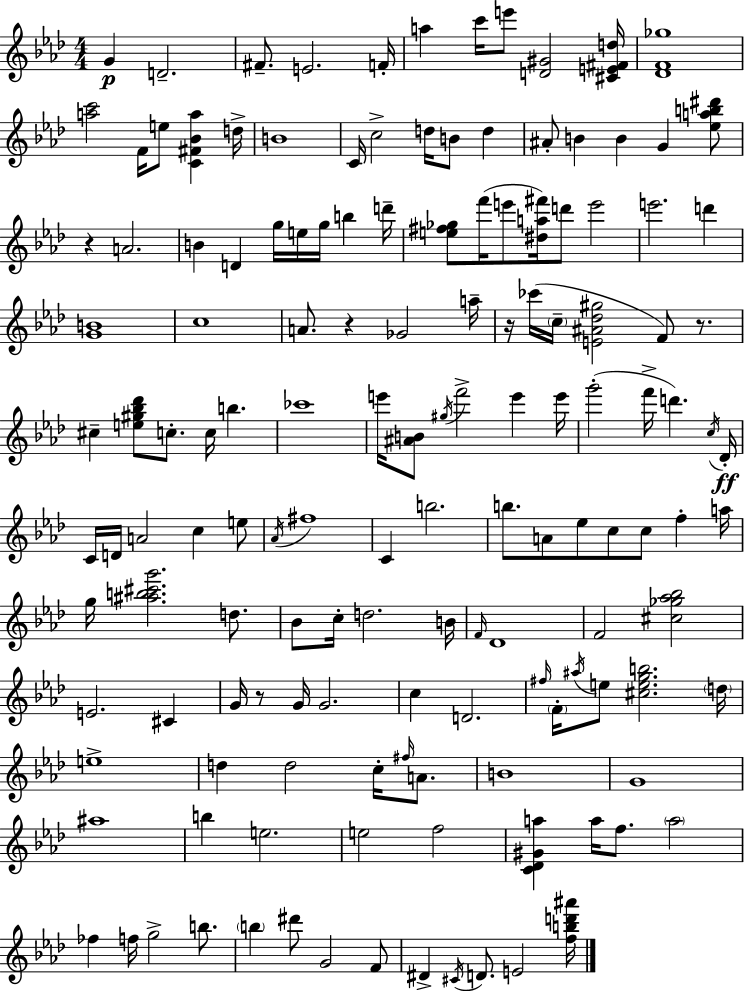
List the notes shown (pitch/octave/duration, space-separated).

G4/q D4/h. F#4/e. E4/h. F4/s A5/q C6/s E6/e [D4,G#4]/h [C#4,E4,F#4,D5]/s [Db4,F4,Gb5]/w [A5,C6]/h F4/s E5/e [C4,F#4,Bb4,A5]/q D5/s B4/w C4/s C5/h D5/s B4/e D5/q A#4/e B4/q B4/q G4/q [Eb5,A5,B5,D#6]/e R/q A4/h. B4/q D4/q G5/s E5/s G5/s B5/q D6/s [E5,F#5,Gb5]/e F6/s E6/e [D#5,A5,F#6]/s D6/e E6/h E6/h. D6/q [G4,B4]/w C5/w A4/e. R/q Gb4/h A5/s R/s Cb6/s C5/s [E4,A#4,Db5,G#5]/h F4/e R/e. C#5/q [E5,G#5,Bb5,Db6]/e C5/e. C5/s B5/q. Cb6/w E6/s [A#4,B4]/e {G#5/s} F6/h E6/q E6/s G6/h F6/s D6/q. {C5/s} Db4/s C4/s D4/s A4/h C5/q E5/e {Ab4/s} F#5/w C4/q B5/h. B5/e. A4/e Eb5/e C5/e C5/e F5/q A5/s G5/s [A#5,B5,C#6,G6]/h. D5/e. Bb4/e C5/s D5/h. B4/s {F4/s} Db4/w F4/h [C#5,Gb5,Ab5,Bb5]/h E4/h. C#4/q G4/s R/e G4/s G4/h. C5/q D4/h. {F#5/s} F4/s {A#5/s} E5/e [C#5,E5,G5,B5]/h. D5/s E5/w D5/q D5/h C5/s {F#5/s} A4/e. B4/w G4/w A#5/w B5/q E5/h. E5/h F5/h [C4,Db4,G#4,A5]/q A5/s F5/e. A5/h Fb5/q F5/s G5/h B5/e. B5/q D#6/e G4/h F4/e D#4/q {C#4/s} D4/e. E4/h [F5,B5,D6,A#6]/s